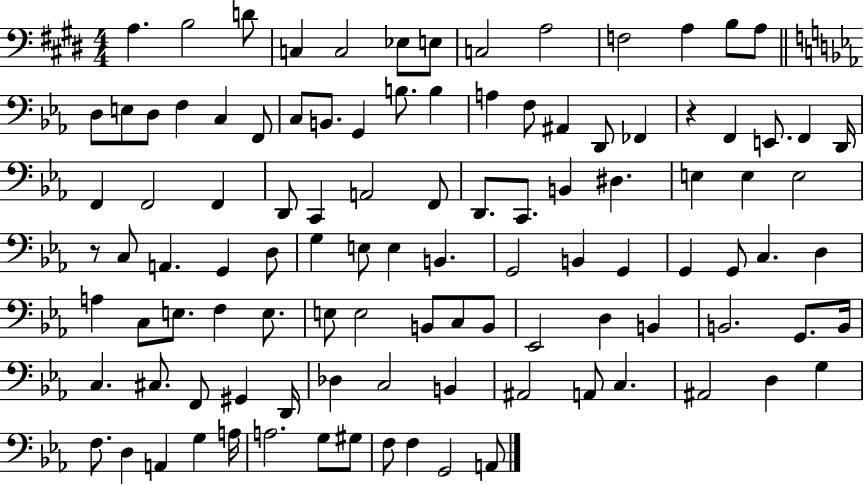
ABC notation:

X:1
T:
M:4/4
L:1/8
K:E clef=bass
A,3 B,4 =D | =C,2 =C,4 _E, =E, | =C,4 A,4 | =F,4 A,2 B, A, ||
K:Cm clef=bass
D, =E, D, F,2 C,2 F,, | C, =B,,3/2 G,,2 =B,3/2 =B,2 | =A,2 F, ^A,,2 D,, _F,,2 | z2 F,,2 =E,,3/2 F,,2 D,,/2 |
F,,2 F,,4 F,,2 | D,, C,,2 =A,,4 F,, | D,,3/2 C,,3/2 =B,,2 ^D,3 | =E,2 =E,2 =E,4 |
z C, =A,,3 G,,2 D, | G,2 =E, =E,2 =B,,3 | G,,4 =B,,2 G,,2 | G,,2 G,, C,3 D,2 |
=A,2 C, =E,3/2 F,2 =E,3/2 | =E, =E,4 =B,, C, =B,, | E,,4 D,2 =B,,2 | =B,,6 G,,3/2 =B,,/2 |
C,3 ^C,3/2 F,, ^G,,2 D,,/2 | _D,2 C,4 =B,,2 | ^A,,4 =A,, C,3 | ^A,,4 D,2 G,2 |
F,3/2 D,2 =A,,2 G,2 =A,/2 | =A,6 G, ^G, | F, F,2 G,,4 =A,, |]